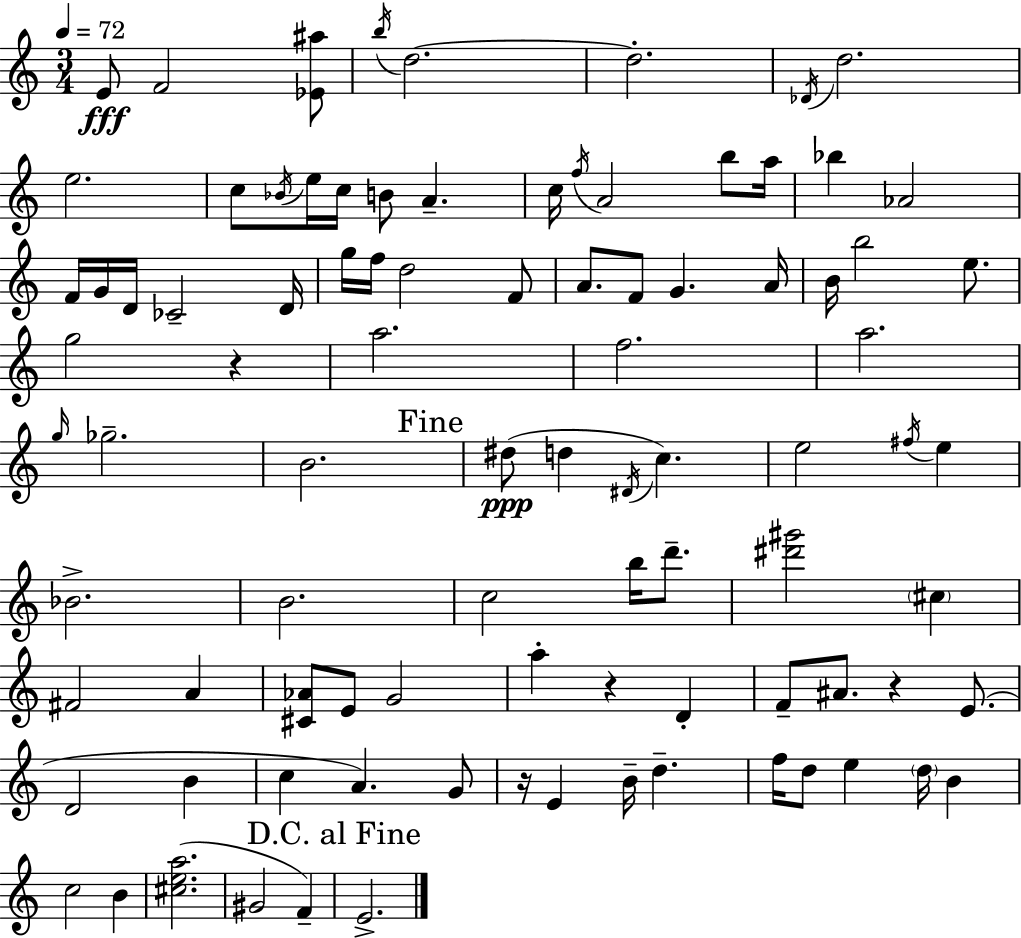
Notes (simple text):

E4/e F4/h [Eb4,A#5]/e {B5/s} D5/h. D5/h. {Db4/s} D5/h. E5/h. C5/e {Bb4/s} E5/s C5/s B4/e A4/q. C5/s {F5/s} A4/h B5/e A5/s Bb5/q Ab4/h F4/s G4/s D4/s Cb4/h D4/s G5/s F5/s D5/h F4/e A4/e. F4/e G4/q. A4/s B4/s B5/h E5/e. G5/h R/q A5/h. F5/h. A5/h. {G5/s} Gb5/h. B4/h. D#5/e D5/q {D#4/s} C5/q. E5/h {F#5/s} E5/q Bb4/h. B4/h. C5/h B5/s D6/e. [D#6,G#6]/h C#5/q F#4/h A4/q [C#4,Ab4]/e E4/e G4/h A5/q R/q D4/q F4/e A#4/e. R/q E4/e. D4/h B4/q C5/q A4/q. G4/e R/s E4/q B4/s D5/q. F5/s D5/e E5/q D5/s B4/q C5/h B4/q [C#5,E5,A5]/h. G#4/h F4/q E4/h.